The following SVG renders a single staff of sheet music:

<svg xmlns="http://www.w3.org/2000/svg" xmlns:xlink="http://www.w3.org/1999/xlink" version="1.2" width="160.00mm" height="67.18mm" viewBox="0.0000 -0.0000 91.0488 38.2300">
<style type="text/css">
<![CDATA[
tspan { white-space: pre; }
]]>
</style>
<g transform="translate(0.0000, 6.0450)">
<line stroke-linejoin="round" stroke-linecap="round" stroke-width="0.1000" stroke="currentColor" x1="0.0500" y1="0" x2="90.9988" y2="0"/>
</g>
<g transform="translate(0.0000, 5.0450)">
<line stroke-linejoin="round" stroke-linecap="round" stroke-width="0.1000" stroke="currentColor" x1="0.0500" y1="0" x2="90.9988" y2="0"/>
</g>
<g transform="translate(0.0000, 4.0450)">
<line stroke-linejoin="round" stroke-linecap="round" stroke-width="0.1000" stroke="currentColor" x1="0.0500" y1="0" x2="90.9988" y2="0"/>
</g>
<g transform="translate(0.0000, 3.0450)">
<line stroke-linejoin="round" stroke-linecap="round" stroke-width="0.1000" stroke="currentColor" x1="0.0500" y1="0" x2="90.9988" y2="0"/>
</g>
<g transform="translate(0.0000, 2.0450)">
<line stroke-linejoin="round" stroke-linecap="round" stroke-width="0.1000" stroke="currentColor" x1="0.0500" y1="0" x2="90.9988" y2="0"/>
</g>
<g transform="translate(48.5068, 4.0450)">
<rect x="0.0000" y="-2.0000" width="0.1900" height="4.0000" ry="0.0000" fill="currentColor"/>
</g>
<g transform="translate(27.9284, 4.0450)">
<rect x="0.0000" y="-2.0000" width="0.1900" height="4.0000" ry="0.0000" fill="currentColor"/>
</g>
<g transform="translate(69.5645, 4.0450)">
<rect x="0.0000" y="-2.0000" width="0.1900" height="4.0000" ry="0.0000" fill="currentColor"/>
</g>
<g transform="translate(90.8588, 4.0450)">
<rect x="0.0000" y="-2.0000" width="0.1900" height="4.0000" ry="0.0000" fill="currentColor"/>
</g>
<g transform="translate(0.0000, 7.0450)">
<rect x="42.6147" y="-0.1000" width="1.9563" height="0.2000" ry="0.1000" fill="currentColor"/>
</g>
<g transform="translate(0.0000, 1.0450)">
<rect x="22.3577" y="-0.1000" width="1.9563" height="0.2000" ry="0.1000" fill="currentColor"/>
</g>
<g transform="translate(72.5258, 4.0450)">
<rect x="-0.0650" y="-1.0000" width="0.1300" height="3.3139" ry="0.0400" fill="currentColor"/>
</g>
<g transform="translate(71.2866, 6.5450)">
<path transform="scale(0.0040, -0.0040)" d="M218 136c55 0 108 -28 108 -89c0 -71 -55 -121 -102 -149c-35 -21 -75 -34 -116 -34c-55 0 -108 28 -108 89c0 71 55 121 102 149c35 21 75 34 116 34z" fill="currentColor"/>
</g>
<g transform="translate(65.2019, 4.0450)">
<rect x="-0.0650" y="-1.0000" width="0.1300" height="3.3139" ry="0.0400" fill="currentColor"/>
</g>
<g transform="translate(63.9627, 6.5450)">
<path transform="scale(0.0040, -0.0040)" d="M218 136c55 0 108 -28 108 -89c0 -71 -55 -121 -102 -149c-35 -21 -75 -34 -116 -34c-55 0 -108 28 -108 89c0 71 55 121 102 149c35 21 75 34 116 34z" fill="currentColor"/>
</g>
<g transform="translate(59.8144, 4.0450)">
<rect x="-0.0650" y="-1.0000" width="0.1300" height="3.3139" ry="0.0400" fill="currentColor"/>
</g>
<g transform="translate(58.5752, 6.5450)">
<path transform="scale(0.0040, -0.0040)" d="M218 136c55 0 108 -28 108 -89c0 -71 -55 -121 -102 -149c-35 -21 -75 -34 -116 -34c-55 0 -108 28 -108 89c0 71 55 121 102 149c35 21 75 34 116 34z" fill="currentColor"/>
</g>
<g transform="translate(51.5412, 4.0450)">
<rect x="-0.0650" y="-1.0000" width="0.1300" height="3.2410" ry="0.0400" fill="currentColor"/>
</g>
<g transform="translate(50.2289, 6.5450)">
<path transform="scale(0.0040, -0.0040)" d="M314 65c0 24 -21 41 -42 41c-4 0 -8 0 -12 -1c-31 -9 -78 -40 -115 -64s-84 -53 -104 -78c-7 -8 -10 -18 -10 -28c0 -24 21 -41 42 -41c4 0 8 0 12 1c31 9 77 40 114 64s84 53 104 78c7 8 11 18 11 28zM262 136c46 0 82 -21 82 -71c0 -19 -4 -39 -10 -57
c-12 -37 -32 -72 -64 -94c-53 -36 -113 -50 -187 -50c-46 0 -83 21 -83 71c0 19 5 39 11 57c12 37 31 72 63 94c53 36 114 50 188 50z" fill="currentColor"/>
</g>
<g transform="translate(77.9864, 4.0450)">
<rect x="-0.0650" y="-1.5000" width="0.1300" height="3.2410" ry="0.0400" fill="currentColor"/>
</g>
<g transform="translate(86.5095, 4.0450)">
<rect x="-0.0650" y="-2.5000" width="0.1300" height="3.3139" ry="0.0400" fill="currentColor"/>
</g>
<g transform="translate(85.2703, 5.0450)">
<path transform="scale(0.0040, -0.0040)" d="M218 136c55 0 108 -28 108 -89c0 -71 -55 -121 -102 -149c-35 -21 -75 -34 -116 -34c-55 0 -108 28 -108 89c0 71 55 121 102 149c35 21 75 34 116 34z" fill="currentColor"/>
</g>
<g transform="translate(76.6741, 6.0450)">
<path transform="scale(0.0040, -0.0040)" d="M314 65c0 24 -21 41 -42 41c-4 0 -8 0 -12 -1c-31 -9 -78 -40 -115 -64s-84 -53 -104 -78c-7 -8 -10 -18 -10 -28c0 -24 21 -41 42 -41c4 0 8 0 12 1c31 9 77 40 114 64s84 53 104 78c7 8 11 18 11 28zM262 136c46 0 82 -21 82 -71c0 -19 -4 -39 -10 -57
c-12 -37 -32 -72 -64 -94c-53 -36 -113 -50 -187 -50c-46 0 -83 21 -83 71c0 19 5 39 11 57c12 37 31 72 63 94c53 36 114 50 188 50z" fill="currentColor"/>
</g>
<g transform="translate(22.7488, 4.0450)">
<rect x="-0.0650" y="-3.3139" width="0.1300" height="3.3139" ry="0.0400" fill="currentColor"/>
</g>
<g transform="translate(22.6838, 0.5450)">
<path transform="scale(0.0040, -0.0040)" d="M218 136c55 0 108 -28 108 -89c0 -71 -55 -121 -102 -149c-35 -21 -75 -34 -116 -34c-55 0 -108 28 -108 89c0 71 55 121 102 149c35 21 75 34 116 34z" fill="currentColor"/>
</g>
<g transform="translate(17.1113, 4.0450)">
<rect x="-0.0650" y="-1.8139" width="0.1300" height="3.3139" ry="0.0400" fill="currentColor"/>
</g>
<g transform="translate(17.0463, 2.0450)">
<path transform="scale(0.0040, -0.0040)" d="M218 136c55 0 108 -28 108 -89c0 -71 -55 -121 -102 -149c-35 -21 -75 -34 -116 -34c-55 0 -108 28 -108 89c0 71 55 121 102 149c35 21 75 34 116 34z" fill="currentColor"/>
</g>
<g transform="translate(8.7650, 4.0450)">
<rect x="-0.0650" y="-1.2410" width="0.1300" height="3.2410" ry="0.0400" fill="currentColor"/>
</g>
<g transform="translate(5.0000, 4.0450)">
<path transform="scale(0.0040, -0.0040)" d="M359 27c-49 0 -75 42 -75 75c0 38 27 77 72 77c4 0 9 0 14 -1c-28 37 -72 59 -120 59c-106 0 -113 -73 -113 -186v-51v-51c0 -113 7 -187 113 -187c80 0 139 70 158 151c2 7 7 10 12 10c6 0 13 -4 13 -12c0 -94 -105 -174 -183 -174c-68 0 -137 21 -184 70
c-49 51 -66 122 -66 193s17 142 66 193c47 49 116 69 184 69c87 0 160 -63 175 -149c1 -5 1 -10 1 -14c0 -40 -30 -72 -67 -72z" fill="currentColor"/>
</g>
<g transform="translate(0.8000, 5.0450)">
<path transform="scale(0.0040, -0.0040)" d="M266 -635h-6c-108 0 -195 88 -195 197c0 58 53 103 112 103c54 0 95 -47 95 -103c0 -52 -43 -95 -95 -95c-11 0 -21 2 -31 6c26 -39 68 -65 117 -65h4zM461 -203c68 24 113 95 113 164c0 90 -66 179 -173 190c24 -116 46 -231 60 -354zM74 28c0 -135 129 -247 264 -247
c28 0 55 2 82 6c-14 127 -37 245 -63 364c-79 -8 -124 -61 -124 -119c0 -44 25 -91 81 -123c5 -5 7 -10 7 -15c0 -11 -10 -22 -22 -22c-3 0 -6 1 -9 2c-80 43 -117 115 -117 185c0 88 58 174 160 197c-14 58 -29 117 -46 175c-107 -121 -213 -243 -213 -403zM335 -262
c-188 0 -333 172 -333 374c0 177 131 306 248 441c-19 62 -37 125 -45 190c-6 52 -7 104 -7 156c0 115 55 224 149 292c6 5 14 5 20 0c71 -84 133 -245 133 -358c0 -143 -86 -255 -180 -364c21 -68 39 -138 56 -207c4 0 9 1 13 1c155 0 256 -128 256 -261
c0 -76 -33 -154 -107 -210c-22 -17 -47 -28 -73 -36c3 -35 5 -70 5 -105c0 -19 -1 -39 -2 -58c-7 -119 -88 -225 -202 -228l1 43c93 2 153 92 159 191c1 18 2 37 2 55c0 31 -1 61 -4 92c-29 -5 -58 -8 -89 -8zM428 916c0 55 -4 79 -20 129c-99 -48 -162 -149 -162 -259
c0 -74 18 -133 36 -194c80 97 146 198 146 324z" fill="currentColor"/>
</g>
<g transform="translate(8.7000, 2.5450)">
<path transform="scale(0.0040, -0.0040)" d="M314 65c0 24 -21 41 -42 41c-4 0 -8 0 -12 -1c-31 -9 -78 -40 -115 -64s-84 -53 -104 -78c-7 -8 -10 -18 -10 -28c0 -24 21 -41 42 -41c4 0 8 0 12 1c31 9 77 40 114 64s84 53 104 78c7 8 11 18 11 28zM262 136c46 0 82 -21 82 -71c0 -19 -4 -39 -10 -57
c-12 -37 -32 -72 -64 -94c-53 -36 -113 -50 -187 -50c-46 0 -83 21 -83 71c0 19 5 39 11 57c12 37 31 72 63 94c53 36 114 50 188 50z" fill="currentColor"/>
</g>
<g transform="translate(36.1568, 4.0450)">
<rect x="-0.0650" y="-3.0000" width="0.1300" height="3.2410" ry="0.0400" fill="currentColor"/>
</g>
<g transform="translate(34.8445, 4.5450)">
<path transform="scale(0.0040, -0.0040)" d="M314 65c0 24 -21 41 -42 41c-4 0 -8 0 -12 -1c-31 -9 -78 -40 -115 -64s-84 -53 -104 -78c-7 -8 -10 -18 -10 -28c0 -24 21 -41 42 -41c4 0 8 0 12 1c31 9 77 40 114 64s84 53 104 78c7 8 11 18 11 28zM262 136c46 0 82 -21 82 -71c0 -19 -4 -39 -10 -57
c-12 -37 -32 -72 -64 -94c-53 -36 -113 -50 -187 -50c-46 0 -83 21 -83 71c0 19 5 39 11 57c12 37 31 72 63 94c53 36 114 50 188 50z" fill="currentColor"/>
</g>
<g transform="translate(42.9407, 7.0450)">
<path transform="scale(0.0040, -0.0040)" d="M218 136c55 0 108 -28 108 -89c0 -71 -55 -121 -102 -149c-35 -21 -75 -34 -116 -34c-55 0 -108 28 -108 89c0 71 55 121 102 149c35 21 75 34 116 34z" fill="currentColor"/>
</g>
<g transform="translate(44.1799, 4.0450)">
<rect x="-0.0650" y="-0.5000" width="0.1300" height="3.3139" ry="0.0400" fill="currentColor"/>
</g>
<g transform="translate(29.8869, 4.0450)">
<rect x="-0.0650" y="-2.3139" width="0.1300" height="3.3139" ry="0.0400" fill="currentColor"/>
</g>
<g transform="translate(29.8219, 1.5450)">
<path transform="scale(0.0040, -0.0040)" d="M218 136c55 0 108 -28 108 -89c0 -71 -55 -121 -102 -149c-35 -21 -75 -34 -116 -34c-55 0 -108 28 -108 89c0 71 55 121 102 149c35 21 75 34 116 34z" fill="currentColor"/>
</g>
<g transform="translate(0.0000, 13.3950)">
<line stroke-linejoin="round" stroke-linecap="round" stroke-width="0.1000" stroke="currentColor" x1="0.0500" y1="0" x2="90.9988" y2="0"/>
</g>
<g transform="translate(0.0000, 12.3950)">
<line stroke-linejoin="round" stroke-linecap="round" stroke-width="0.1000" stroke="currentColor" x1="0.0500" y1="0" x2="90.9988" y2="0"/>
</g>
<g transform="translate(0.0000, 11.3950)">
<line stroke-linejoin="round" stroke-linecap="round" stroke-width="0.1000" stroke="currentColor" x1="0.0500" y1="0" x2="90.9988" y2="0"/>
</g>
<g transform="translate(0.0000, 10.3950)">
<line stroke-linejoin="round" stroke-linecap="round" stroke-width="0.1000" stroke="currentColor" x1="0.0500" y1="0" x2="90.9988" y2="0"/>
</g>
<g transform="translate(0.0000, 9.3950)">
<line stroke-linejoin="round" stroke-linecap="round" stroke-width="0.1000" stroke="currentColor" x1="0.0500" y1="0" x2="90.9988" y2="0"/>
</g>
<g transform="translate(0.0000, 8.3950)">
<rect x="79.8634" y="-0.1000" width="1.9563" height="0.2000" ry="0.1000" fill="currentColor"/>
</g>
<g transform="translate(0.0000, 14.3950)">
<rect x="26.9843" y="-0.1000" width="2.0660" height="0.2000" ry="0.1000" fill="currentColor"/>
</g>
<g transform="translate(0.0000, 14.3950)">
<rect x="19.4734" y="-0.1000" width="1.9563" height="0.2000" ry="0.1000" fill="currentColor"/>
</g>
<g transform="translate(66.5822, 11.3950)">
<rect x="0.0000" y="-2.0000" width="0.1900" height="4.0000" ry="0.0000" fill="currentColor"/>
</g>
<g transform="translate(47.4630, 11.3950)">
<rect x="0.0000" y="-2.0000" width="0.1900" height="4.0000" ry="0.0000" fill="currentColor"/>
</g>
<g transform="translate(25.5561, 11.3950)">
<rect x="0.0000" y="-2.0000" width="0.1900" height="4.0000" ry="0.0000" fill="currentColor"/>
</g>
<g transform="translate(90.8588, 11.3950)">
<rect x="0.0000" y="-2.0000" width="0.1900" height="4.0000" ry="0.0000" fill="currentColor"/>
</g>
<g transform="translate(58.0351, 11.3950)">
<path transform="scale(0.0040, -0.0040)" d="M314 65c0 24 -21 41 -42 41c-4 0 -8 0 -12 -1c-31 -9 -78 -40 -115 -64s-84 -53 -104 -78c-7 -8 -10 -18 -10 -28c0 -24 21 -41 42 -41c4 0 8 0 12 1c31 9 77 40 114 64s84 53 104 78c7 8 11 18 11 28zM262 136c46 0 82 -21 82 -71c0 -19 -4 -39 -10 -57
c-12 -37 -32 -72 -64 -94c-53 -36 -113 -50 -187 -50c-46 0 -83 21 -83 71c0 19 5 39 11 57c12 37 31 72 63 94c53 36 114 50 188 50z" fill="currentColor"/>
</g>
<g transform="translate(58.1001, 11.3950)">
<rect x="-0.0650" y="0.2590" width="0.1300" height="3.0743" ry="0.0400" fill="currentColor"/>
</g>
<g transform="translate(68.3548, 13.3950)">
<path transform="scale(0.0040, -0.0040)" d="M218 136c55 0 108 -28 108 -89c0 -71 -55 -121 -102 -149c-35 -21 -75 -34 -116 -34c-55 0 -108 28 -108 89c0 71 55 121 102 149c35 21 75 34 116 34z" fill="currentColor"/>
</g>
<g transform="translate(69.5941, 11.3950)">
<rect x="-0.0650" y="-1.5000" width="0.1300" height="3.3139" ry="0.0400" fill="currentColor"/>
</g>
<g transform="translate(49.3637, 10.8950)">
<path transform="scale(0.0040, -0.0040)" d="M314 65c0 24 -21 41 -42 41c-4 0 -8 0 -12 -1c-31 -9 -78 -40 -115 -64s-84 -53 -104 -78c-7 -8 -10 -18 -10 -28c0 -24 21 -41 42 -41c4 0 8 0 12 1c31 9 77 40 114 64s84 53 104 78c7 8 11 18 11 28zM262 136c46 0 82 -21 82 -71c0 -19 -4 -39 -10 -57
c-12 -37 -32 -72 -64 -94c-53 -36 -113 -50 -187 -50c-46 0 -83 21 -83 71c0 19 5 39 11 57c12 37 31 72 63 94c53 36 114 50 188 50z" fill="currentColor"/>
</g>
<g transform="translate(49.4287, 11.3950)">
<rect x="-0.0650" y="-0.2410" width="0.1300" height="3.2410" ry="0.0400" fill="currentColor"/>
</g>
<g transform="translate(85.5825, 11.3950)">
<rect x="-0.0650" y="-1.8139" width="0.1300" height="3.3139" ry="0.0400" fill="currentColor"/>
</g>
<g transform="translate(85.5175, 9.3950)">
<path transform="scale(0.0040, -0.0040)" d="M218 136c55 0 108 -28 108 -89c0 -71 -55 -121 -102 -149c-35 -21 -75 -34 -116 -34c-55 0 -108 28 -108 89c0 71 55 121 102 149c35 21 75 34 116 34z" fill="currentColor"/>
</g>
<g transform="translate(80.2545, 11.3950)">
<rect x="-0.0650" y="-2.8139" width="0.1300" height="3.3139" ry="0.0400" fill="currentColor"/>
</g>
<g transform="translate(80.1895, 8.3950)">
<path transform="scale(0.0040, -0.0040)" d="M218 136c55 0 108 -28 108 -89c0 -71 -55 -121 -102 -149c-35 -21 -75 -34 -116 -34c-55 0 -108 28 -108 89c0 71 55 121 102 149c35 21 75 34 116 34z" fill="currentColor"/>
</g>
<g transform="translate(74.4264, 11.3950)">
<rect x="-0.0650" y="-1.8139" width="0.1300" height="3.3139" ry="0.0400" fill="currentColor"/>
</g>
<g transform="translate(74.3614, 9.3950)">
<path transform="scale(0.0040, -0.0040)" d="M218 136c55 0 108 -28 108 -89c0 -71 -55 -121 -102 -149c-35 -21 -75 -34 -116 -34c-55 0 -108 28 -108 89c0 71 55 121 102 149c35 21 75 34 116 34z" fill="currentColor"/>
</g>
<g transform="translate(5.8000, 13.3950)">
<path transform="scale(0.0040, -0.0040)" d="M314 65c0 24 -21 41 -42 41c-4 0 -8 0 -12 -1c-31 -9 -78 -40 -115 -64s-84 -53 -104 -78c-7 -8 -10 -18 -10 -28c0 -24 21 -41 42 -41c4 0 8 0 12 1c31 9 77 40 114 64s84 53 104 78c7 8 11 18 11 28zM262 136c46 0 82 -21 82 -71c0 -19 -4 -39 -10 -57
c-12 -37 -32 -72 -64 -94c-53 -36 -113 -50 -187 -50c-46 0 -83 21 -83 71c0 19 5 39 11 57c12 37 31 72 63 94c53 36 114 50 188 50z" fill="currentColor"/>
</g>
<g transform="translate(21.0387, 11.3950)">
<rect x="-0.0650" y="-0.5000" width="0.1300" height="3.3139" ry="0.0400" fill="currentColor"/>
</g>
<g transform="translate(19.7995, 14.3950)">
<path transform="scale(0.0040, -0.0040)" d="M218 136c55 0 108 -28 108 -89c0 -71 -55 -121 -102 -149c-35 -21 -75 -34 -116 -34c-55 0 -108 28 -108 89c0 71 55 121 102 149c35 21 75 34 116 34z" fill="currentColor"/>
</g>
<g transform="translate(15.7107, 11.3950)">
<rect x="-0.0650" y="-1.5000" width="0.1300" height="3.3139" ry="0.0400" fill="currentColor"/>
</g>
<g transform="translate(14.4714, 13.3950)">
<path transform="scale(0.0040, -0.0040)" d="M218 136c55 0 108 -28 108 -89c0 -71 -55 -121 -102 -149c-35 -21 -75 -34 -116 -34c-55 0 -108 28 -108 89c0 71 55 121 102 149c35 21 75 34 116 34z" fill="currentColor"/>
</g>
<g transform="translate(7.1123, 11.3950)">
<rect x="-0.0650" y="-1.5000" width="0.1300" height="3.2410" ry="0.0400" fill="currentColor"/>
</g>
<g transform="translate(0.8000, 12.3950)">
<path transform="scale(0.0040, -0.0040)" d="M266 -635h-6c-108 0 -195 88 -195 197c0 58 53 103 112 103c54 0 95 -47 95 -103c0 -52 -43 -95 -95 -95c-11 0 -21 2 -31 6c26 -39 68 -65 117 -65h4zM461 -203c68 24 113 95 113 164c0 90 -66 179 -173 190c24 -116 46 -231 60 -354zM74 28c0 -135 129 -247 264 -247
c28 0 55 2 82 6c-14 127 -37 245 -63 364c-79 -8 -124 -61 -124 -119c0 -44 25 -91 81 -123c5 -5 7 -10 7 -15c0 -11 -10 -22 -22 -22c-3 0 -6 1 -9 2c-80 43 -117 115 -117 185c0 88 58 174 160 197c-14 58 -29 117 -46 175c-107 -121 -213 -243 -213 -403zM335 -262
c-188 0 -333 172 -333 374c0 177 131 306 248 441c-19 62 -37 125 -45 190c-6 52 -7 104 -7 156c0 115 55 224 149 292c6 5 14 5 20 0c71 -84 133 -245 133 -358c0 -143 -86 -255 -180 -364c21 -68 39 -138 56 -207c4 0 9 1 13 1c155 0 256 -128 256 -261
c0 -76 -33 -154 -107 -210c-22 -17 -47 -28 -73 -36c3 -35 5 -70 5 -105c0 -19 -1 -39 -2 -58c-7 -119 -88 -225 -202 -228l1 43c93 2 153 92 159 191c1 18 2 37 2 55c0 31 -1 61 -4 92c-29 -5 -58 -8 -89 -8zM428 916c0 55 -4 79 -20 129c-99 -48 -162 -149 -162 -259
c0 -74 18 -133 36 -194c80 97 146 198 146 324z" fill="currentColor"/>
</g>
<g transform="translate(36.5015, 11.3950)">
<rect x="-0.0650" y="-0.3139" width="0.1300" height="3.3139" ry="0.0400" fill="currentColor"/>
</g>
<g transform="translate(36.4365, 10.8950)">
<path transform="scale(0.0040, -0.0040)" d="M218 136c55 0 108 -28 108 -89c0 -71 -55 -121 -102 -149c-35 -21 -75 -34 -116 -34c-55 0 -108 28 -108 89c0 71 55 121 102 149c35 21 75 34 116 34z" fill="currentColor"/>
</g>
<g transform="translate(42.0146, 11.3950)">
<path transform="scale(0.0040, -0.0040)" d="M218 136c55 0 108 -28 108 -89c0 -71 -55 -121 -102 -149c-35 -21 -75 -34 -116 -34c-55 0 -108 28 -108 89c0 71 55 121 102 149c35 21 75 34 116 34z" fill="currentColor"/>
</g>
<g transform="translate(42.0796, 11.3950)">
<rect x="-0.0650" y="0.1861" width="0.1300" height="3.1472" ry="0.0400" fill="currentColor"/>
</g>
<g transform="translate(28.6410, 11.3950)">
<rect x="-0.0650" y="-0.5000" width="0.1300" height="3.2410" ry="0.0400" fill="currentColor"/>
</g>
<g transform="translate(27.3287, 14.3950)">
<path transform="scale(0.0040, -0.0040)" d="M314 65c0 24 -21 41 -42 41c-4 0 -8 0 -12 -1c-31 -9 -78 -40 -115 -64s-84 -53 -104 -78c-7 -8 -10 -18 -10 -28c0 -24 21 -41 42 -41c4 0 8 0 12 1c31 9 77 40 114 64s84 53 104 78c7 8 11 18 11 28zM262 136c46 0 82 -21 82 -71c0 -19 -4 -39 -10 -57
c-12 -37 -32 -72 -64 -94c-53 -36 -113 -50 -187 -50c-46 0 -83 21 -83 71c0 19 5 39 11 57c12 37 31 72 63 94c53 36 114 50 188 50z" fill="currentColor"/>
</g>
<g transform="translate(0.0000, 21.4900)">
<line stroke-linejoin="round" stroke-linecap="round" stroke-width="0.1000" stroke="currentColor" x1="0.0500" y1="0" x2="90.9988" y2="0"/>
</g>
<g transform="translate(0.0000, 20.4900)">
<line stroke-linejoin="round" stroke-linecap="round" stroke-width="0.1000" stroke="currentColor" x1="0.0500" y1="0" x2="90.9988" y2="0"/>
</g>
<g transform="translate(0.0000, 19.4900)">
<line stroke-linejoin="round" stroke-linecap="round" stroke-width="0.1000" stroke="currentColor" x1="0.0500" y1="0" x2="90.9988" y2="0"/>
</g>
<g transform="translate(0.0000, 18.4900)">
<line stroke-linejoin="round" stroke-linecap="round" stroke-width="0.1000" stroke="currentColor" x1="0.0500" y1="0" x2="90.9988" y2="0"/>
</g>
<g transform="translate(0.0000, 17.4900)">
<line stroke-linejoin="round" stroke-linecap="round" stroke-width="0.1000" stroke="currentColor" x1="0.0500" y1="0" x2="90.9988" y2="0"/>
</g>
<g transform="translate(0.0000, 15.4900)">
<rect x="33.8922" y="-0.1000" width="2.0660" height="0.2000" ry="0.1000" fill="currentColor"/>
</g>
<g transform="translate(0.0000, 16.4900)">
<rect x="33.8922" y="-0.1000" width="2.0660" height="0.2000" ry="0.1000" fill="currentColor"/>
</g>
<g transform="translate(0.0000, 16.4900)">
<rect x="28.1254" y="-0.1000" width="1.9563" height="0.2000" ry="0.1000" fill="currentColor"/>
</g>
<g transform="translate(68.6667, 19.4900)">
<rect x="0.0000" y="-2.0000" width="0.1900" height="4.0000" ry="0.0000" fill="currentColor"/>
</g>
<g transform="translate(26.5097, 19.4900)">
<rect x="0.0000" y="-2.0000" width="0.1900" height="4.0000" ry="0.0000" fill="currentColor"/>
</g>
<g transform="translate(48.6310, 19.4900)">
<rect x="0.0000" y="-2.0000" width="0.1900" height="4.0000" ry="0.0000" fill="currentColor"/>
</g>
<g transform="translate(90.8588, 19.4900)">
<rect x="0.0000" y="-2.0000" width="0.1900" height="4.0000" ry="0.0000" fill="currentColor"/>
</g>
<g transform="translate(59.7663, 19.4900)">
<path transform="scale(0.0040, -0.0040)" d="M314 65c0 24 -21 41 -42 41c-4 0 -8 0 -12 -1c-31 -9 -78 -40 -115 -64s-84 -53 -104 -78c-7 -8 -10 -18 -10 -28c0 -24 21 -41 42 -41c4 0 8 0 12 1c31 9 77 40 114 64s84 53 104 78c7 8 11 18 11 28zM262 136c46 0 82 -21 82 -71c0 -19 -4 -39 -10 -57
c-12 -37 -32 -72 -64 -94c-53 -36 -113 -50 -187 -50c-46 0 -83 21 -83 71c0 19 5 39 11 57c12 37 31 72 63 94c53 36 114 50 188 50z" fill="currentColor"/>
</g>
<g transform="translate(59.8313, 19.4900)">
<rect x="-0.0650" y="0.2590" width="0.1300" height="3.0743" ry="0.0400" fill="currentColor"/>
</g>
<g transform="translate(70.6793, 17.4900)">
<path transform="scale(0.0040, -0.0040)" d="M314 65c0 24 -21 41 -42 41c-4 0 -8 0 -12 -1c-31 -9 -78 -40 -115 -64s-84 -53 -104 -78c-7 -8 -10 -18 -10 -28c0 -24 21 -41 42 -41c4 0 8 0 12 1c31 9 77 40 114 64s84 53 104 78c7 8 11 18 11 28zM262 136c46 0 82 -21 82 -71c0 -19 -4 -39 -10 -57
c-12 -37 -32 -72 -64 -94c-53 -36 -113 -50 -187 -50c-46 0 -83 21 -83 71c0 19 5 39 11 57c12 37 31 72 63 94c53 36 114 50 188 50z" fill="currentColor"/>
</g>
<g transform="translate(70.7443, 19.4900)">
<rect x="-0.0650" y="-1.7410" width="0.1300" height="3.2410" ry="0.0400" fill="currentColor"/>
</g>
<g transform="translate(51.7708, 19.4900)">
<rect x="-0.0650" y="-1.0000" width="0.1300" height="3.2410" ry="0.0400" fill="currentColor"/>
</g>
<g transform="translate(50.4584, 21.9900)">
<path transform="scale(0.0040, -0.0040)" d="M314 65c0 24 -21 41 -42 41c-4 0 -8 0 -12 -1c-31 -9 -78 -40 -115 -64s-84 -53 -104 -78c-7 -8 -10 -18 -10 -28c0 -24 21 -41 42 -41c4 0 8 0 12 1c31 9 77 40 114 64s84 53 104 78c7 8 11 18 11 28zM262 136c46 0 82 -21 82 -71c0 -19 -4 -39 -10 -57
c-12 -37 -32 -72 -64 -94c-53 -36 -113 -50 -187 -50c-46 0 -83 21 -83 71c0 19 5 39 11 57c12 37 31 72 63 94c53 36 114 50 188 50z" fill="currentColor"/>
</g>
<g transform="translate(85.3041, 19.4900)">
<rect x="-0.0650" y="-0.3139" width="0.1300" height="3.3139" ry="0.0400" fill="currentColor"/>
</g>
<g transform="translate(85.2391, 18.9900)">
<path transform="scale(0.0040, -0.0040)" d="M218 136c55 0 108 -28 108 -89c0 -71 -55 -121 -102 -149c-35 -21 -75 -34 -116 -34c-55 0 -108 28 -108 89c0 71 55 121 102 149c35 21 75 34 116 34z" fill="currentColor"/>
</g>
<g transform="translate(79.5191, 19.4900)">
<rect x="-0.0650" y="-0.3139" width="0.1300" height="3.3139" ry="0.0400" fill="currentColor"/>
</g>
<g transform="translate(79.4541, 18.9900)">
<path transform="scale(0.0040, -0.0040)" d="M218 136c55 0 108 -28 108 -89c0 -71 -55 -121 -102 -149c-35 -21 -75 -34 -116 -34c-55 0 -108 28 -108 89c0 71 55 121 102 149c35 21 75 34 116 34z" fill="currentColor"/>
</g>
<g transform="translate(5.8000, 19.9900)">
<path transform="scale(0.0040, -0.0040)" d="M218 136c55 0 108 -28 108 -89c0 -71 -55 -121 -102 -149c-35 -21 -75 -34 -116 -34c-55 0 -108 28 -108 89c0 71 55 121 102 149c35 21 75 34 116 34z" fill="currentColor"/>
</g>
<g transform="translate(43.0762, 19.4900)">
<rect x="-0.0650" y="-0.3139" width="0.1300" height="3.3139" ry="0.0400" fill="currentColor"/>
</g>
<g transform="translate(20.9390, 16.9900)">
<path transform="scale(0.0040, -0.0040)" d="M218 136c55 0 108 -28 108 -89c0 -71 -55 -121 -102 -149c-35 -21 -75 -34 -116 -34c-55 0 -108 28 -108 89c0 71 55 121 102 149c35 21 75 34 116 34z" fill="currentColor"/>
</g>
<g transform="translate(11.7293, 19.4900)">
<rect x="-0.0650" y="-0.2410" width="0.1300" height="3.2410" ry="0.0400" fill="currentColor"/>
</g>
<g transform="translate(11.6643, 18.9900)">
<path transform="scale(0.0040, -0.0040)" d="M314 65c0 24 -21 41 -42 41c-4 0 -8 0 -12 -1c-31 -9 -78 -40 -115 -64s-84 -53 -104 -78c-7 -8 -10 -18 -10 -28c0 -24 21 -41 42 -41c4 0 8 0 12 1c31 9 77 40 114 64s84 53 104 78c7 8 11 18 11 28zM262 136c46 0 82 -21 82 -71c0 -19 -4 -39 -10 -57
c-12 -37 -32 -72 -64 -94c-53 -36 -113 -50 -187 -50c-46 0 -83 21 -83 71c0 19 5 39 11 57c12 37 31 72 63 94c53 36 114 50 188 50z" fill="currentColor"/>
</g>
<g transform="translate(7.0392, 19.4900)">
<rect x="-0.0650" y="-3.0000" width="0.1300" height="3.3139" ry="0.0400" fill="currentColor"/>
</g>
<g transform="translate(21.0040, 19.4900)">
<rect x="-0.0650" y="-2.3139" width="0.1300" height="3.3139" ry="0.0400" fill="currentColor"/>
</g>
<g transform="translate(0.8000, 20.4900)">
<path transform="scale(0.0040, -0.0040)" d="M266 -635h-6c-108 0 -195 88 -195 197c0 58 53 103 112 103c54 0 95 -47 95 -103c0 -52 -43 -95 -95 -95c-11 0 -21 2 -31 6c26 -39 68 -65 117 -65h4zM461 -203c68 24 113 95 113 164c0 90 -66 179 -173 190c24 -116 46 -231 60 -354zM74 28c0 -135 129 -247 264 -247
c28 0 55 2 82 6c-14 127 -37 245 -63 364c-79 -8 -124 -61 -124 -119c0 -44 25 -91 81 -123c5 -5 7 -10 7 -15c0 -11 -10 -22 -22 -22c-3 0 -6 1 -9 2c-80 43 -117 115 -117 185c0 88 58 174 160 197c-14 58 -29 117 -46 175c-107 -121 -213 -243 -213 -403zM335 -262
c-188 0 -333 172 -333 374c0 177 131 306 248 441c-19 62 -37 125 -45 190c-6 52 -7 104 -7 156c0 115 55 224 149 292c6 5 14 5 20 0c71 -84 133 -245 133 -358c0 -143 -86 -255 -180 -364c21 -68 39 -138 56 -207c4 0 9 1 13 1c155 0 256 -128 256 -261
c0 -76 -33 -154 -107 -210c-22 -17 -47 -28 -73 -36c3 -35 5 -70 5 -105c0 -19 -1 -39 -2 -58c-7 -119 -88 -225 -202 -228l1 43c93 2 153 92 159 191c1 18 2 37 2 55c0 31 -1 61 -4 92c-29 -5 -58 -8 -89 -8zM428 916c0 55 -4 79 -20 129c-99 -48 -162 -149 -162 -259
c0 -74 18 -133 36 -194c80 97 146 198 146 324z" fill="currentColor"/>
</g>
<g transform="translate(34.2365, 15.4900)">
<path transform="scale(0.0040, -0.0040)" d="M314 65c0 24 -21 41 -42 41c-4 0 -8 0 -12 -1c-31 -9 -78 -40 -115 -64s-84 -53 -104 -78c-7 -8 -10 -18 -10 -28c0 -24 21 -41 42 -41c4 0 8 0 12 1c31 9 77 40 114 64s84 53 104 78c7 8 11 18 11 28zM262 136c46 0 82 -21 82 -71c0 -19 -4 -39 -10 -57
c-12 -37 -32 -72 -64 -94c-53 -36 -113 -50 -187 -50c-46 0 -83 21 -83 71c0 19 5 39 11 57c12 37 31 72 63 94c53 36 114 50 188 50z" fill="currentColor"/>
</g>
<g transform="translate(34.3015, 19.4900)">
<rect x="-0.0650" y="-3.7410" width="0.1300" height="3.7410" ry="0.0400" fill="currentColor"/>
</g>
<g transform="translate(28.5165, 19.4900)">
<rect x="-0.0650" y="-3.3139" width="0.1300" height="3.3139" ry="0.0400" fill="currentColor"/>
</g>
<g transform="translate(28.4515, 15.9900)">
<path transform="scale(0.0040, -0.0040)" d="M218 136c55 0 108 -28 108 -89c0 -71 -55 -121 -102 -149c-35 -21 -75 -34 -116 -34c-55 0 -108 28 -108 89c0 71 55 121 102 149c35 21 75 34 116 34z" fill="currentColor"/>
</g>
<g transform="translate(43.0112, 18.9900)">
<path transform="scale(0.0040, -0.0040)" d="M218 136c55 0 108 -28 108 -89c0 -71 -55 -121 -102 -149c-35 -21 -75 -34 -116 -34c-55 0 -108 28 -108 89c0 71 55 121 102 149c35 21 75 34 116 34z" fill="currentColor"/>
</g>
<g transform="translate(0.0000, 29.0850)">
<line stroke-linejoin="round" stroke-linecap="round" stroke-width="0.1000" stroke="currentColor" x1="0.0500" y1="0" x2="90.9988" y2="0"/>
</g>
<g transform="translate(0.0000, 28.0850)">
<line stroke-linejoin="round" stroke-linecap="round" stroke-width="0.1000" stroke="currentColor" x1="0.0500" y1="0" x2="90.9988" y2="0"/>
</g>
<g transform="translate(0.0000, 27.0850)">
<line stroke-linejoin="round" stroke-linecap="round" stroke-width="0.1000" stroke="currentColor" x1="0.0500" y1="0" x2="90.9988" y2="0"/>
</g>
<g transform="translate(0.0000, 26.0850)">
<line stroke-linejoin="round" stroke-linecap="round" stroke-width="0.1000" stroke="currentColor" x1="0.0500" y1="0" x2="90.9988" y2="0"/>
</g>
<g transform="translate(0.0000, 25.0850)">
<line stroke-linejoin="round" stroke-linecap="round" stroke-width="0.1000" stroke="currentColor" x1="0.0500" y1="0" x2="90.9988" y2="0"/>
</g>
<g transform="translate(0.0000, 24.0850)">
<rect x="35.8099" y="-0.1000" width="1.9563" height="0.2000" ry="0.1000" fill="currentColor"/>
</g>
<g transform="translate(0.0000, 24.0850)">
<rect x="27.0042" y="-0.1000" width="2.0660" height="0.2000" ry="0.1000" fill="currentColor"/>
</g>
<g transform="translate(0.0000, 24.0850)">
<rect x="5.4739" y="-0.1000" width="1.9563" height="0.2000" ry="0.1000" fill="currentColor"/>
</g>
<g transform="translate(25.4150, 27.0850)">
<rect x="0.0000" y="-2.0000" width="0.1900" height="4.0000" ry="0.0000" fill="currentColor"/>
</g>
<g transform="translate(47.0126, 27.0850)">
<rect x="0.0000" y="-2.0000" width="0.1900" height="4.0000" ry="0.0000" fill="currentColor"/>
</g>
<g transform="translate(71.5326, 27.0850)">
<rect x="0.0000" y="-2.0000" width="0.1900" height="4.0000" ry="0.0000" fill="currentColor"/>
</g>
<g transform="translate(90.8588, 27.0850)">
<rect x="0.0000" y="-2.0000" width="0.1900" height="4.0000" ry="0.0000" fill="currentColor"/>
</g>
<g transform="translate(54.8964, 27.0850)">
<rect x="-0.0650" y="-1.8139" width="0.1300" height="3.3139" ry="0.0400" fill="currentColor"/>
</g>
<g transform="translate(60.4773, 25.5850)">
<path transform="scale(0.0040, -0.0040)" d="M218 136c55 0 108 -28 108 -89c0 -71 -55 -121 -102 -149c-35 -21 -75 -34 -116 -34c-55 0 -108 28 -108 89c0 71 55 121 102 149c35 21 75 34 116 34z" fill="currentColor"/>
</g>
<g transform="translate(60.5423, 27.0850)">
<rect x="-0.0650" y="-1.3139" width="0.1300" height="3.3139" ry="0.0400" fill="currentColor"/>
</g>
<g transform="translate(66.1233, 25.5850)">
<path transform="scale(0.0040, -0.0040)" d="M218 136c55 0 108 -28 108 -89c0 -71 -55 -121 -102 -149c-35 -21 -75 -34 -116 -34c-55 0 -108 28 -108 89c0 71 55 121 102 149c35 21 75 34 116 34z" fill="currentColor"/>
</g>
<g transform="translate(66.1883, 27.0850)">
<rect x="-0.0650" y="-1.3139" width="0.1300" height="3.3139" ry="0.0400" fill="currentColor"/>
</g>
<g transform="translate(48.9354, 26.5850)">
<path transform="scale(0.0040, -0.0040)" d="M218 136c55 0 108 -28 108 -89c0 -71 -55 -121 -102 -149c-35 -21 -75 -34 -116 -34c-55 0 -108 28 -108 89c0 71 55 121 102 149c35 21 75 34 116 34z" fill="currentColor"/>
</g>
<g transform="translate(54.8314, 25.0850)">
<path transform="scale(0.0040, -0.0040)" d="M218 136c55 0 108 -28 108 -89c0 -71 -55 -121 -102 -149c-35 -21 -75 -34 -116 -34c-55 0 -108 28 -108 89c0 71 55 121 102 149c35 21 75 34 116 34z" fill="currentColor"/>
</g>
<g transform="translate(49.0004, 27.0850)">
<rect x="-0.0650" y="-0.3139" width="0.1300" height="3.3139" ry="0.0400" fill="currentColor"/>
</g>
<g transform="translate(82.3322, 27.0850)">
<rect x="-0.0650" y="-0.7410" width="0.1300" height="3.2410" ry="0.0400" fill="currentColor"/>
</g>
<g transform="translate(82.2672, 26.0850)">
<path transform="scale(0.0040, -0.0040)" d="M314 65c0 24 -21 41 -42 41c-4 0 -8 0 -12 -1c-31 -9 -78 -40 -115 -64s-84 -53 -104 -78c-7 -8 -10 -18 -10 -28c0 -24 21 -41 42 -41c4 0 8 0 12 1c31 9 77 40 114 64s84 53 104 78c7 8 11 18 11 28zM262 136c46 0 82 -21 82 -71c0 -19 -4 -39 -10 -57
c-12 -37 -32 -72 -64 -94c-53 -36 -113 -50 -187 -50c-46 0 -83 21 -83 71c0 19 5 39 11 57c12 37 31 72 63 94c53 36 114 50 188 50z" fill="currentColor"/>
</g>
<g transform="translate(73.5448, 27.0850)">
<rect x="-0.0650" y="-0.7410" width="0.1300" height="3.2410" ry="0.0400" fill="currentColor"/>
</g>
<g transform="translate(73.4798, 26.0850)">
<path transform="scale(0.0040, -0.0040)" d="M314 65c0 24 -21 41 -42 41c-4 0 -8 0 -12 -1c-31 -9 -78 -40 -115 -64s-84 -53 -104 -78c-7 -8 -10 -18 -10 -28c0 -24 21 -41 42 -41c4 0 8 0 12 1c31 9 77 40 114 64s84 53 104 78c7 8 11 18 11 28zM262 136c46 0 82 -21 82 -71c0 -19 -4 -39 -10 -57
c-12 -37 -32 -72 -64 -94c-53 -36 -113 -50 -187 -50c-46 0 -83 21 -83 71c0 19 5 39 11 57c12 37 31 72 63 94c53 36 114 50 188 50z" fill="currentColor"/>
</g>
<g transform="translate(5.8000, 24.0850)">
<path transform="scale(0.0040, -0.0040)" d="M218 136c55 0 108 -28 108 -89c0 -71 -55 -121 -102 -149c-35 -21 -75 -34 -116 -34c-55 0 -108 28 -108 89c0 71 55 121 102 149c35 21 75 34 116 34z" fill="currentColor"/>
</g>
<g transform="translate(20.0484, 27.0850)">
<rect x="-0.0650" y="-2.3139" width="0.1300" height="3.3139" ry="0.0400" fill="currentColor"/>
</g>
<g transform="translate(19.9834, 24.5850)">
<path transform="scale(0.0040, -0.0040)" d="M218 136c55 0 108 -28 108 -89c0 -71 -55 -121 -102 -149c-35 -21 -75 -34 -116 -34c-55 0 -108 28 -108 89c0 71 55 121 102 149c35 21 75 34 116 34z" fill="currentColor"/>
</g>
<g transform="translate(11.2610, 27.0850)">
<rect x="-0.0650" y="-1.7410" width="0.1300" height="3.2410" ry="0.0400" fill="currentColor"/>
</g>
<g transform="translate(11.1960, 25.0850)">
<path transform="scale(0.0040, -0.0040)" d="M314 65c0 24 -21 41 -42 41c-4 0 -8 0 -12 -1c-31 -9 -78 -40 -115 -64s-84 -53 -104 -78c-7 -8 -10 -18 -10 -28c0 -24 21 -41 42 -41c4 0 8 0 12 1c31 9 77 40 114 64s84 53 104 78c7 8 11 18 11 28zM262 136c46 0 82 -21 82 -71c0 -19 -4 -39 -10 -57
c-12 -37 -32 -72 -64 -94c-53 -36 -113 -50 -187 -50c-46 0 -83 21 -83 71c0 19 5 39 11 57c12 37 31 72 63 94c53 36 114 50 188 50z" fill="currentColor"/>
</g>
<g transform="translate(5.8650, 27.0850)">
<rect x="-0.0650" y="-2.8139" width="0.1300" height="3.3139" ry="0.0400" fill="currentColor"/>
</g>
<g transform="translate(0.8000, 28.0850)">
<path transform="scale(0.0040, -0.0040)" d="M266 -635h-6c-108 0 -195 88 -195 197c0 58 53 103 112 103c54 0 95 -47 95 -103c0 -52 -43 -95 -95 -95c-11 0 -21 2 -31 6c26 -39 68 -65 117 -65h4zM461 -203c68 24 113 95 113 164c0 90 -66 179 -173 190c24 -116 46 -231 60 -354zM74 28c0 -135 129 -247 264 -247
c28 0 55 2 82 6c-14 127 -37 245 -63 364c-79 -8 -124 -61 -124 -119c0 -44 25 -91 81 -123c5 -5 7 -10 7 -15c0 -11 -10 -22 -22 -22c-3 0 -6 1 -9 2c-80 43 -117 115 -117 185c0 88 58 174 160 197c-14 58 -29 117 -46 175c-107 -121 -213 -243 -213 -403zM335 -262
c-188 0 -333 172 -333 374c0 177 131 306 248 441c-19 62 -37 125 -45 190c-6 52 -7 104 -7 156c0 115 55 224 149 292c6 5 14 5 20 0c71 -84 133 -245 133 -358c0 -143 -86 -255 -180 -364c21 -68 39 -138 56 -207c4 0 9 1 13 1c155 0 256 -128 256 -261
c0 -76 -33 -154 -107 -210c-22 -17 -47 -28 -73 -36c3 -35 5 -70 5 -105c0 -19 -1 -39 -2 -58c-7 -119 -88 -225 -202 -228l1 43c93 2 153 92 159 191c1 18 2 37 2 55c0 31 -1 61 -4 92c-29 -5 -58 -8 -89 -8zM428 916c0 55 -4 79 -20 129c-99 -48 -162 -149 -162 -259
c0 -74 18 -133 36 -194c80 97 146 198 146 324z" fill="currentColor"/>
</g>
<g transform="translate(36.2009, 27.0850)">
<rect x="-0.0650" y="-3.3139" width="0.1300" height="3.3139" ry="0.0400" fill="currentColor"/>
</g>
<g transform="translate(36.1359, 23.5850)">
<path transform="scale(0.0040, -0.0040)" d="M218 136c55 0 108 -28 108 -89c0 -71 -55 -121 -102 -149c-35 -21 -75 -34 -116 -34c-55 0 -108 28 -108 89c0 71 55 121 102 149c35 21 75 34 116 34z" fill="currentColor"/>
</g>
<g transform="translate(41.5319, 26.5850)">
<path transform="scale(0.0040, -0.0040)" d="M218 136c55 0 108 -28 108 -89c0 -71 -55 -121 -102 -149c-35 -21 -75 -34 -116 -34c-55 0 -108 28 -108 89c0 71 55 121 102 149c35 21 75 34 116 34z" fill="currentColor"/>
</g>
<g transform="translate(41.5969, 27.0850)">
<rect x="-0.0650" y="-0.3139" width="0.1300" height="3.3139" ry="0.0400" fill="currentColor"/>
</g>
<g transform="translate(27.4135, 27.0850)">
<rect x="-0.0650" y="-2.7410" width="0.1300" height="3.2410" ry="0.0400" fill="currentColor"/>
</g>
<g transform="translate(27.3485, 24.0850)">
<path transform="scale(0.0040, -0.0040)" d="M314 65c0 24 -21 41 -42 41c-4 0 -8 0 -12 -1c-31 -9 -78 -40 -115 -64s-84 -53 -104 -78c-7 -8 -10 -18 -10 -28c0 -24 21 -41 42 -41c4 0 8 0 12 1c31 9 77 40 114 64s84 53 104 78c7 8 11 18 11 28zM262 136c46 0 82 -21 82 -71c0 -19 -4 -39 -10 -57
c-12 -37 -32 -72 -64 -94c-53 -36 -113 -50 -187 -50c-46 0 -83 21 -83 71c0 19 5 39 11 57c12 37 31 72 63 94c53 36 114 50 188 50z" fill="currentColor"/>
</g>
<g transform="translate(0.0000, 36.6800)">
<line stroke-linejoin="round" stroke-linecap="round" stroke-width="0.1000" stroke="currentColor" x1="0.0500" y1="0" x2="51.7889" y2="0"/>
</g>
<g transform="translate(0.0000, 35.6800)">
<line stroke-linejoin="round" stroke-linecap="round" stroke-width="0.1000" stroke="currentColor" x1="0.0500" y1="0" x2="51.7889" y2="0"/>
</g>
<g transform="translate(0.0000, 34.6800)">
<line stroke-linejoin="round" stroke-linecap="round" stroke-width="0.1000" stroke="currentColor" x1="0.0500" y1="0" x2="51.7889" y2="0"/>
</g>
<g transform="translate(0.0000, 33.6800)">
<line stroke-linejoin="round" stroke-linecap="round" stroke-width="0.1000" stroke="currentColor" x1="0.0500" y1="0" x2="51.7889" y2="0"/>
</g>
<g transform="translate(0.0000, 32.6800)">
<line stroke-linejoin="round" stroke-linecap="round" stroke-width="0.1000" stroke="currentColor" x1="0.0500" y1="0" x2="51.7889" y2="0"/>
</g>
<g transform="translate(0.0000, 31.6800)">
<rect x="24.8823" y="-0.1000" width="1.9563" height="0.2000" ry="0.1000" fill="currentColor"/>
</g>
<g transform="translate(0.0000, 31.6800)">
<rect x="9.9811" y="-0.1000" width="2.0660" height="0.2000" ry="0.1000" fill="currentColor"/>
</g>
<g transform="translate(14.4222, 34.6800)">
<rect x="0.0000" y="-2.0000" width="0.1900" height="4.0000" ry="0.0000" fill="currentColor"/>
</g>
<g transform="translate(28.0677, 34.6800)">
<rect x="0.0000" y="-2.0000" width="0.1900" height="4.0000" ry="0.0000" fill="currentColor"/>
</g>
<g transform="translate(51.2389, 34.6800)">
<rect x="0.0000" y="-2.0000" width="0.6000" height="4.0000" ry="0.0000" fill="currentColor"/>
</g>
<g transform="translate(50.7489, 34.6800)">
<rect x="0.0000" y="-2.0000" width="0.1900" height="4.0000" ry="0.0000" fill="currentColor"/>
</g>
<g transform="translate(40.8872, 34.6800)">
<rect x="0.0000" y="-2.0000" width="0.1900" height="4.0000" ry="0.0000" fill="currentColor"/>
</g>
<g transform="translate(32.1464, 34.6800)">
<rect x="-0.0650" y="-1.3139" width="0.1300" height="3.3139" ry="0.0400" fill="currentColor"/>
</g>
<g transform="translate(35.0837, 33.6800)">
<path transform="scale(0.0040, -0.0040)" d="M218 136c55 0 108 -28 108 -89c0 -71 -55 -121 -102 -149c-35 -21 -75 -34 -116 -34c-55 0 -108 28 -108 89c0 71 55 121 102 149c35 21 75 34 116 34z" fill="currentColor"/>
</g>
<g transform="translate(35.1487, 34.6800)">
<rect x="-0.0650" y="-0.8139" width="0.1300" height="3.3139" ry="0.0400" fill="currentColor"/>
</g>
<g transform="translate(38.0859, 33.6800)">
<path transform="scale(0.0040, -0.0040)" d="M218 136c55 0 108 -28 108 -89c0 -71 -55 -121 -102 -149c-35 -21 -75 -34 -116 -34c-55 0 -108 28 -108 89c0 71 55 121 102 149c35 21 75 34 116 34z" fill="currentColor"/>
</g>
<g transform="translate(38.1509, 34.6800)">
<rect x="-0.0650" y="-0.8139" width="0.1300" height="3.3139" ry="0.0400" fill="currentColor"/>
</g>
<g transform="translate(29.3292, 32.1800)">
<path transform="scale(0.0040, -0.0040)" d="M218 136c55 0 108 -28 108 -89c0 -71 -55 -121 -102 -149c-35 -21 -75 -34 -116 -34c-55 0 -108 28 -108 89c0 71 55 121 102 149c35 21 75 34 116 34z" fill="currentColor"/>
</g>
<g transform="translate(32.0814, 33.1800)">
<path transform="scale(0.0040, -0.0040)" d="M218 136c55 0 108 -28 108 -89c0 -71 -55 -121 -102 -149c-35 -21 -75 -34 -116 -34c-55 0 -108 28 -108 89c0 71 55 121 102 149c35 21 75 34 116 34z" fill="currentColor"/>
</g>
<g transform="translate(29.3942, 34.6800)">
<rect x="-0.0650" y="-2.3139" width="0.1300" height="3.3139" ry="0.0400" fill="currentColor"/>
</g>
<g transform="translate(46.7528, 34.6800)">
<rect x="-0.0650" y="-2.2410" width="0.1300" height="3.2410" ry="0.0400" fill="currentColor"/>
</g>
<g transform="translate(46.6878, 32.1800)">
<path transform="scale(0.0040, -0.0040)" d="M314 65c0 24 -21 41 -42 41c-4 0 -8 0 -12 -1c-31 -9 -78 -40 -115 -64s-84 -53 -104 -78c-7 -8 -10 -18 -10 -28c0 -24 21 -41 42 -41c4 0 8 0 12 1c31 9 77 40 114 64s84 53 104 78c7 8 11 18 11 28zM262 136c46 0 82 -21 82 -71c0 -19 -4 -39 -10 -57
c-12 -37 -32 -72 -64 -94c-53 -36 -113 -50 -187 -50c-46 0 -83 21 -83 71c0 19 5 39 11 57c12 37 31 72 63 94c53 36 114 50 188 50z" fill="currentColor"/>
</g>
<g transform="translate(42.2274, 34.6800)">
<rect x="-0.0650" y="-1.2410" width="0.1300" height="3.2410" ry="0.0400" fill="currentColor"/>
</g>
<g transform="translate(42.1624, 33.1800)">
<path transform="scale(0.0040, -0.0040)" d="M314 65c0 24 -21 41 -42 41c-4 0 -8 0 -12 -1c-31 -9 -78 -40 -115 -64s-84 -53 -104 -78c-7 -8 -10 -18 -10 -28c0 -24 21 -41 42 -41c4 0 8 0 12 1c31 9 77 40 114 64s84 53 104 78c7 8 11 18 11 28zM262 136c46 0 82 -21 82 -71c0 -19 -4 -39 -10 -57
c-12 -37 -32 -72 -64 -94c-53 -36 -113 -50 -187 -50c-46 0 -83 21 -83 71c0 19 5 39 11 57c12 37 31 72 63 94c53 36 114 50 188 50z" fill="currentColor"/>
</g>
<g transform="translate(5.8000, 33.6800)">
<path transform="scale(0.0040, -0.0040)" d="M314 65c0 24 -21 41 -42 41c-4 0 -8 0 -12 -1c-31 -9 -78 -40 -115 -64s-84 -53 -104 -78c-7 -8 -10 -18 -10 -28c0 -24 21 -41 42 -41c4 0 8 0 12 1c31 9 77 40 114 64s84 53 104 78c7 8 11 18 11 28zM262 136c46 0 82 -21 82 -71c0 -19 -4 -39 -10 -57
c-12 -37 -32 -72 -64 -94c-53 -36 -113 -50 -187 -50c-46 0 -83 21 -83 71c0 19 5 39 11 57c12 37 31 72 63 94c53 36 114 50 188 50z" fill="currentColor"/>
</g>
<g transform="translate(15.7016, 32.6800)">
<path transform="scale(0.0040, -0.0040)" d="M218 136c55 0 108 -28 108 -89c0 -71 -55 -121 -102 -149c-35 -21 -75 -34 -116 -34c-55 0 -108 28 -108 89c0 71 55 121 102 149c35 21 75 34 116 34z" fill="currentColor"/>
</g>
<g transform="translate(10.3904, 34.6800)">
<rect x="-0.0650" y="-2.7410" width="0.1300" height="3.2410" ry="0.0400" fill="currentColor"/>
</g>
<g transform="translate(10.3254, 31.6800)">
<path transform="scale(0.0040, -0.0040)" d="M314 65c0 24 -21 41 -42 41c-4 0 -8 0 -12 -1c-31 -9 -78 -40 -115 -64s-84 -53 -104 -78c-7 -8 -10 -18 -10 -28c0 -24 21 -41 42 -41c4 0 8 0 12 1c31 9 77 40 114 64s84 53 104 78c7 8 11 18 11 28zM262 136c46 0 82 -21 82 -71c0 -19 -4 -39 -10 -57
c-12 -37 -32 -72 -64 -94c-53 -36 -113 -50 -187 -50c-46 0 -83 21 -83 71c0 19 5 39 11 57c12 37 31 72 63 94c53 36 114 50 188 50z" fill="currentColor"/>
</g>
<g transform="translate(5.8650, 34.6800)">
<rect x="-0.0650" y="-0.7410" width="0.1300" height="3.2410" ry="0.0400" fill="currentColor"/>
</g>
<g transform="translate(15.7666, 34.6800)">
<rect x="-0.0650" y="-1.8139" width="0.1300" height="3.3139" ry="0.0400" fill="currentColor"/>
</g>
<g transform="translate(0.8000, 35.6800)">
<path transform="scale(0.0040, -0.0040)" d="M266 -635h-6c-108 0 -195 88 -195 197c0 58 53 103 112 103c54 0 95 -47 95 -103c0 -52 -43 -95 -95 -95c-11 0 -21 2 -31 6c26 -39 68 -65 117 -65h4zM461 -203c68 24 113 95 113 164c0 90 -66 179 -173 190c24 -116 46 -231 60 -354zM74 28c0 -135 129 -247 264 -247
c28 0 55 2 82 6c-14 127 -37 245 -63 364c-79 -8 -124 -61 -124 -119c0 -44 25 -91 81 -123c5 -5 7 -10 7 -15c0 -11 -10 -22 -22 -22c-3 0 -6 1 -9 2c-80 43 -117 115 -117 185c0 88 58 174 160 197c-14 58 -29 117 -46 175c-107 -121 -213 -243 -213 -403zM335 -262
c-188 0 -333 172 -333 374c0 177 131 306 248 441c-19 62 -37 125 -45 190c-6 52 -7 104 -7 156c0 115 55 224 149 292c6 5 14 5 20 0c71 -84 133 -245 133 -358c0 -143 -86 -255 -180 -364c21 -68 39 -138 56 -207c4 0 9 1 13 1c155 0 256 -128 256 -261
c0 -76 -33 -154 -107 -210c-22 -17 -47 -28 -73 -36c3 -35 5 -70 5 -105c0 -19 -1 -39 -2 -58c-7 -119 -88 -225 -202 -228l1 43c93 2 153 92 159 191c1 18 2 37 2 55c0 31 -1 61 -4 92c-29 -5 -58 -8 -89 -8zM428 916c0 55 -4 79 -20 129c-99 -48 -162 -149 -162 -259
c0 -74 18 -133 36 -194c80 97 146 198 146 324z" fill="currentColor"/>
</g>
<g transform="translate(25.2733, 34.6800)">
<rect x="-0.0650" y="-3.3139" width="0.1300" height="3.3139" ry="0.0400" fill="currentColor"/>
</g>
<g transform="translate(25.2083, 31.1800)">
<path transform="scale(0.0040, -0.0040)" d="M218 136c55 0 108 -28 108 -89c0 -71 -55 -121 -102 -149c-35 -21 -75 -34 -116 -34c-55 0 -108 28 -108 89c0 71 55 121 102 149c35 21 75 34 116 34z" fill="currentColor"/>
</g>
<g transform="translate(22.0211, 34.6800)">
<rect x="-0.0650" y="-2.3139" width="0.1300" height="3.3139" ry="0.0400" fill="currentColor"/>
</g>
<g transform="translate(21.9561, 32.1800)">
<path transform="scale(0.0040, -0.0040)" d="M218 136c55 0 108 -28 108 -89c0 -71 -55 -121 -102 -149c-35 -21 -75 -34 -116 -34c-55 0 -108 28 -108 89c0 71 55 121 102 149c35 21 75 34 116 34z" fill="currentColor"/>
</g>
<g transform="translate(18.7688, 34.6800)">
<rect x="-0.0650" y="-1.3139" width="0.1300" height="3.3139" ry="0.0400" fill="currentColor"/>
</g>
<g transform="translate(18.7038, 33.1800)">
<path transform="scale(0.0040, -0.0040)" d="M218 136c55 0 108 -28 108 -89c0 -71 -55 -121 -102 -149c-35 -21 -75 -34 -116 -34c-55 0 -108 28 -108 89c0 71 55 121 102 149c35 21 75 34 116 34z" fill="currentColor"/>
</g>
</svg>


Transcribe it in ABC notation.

X:1
T:
M:C
L:1/8
K:C
e4 f2 b2 | g2 A4 C2 | D4 D2 D2 | D2 E4 G2 |
E4 E2 C2 | C4 c2 B2 | c4 B4 | E2 f2 a2 f2 |
A2 c4 g2 | b2 c'4 c2 | D4 B4 | f4 c2 c2 |
a2 f4 g2 | a4 b2 c2 | c2 f2 e2 e2 | d4 d4 |
d4 a4 | f2 e2 g2 b2 | g2 e2 d2 d2 | e4 g4 |]